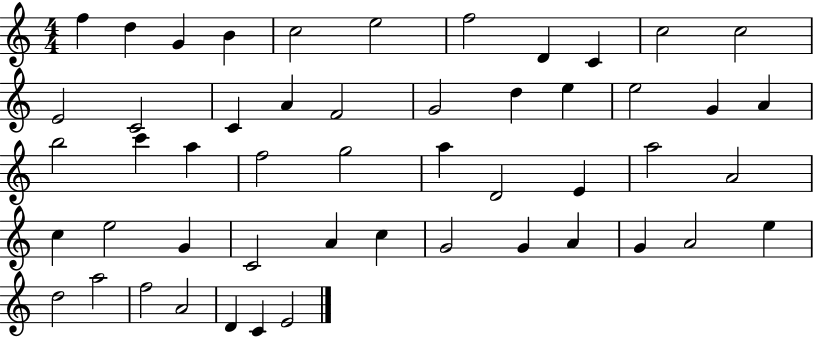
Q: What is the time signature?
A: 4/4